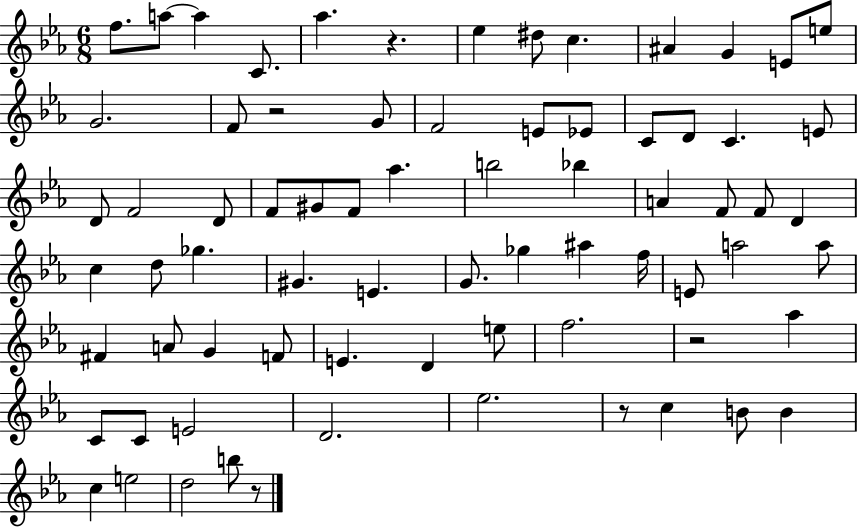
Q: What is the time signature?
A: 6/8